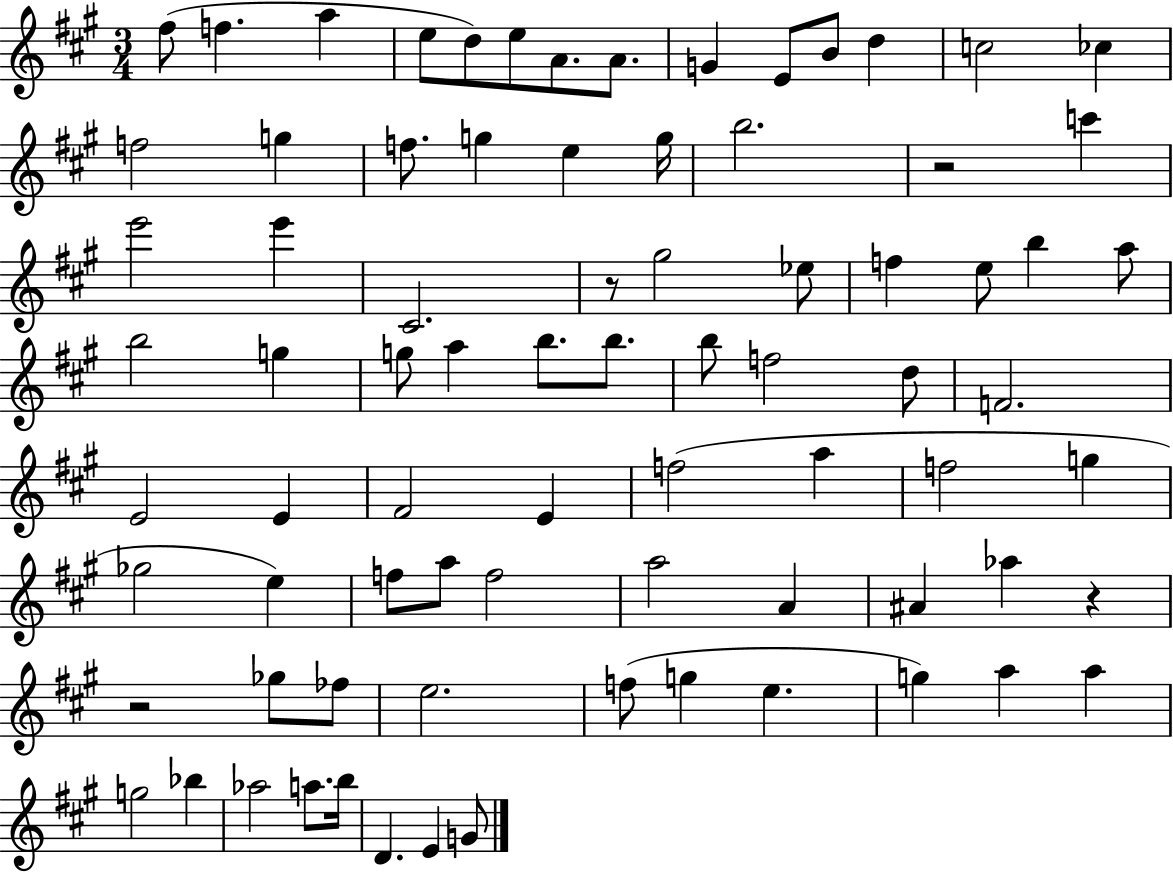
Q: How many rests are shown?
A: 4